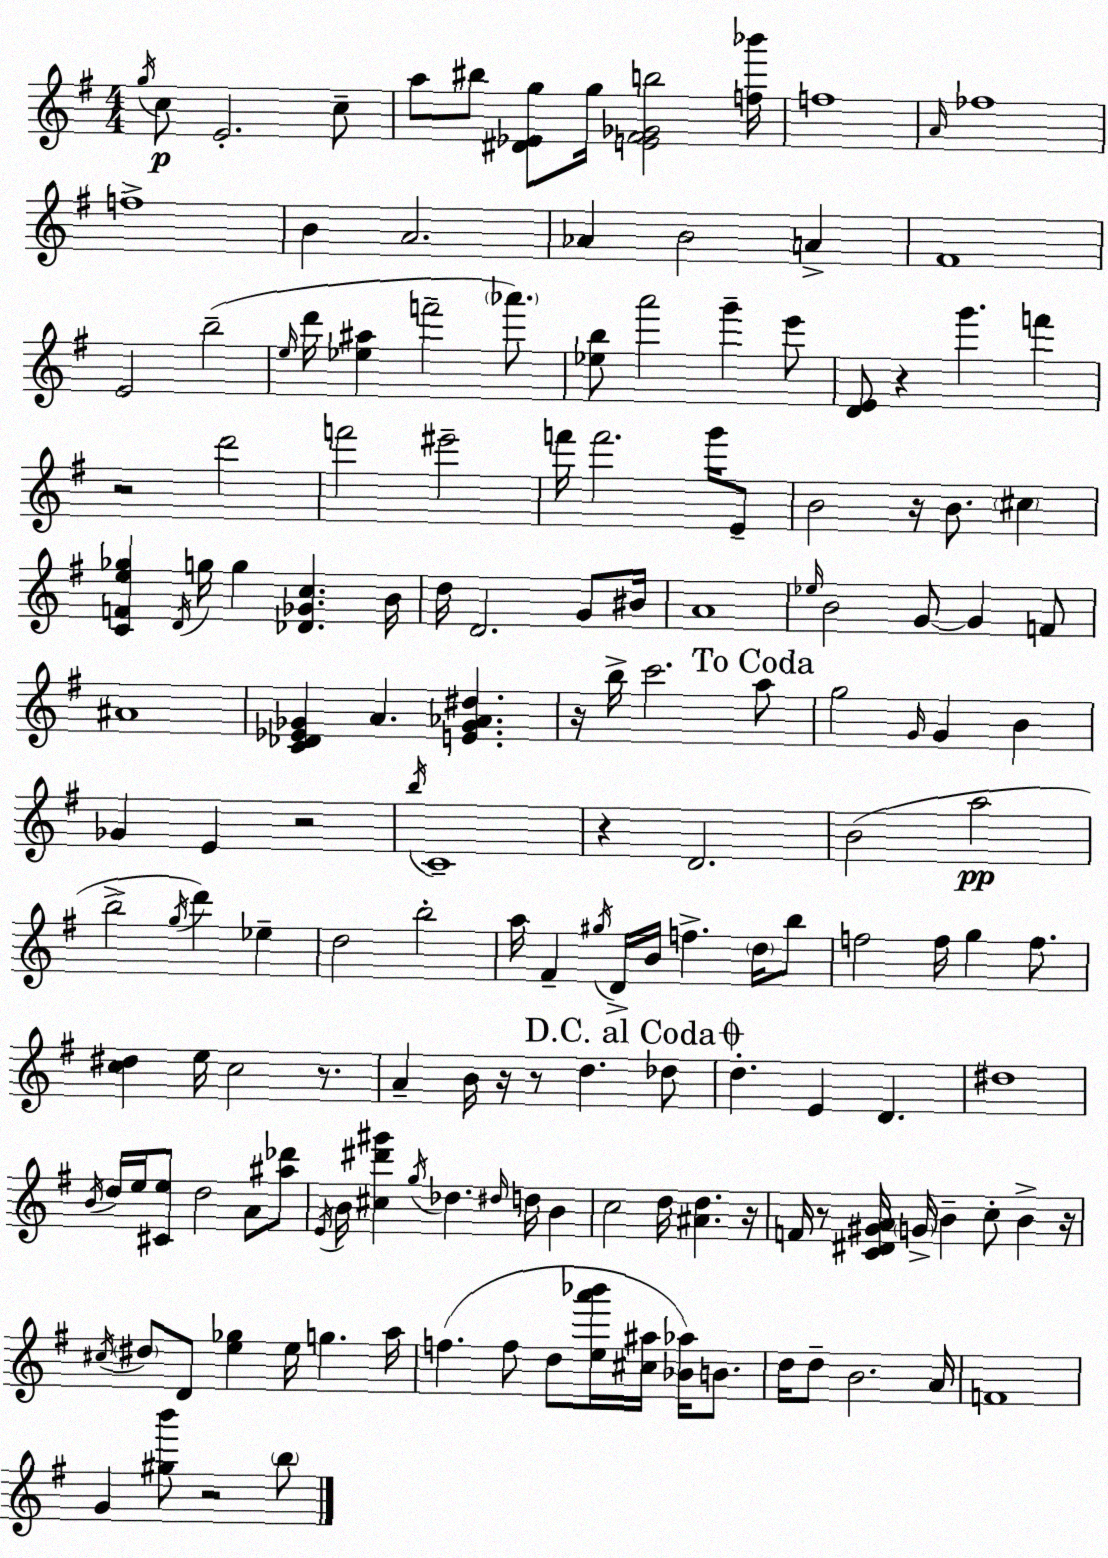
X:1
T:
M:4/4
L:1/8
K:Em
{/g/2} !p!c .E6 !tenuto!c | a ^b [^D_Eg] g/2 [=EF_G=b]4 [=f_b']/2 | =f8 | {A/2} _f8 |
!accent!=f8 | B2 A6 | _A2 B4 !accent!=A2 | F8 |
E4 (!tenuto!b4 | {e/2} d'/2 [_e^a]2 !tenuto!=f'4 _a'3/2) | [_eb] a'4 !tenuto!g'2 =e' | [DE] z2 g'3 =f'2 |
z4 d'4 | =f'4 !tenuto!^e'4 | =f'/2 =f'6 g'/2 !tenuto!E | B4 z/2 B3/2 ^c2 |
[C=Fe_g]2 {/D/2} =g/2 =g2 [_D_Gc]3 B/2 | d/2 D6 G ^B/2 | A8 | {_e/2} B4 G- G2 =F |
^A8 | [C_D_E_G]2 A3 [=E_G_A^d]3 | z/2 !accent!b/2 c'6 a "^To Coda"| g4 {G/2} G2 B2 |
_G2 E2 z4 | {/b/2} !tenuto!C8 | z2 D6 | (B4 !pp!a4 |
!accent!b4 {/g/2} d'2) !tenuto!_e2 | d4 .b4 | a/2 !tenuto!F2 {/^g/2} !accent!D/2 B/2 !accent!=f3 d/2 b | =f4 =f/2 g2 =f3/2 |
[c^d]2 e/2 c4 z3/2 | !tenuto!A2 B/2 z/2 z d3 _d "^D.C. al Coda"| !coda!.d3 E2 D3 | ^d8 |
{/B/2} d/2 e/2 [^Ce] d4 A [^a_d'] | {/E/2} B/2 [^c^d'^g']2 {/=g/2} _d3 {^d/2} =d/2 B2 | c4 d/2 [^Ad]3 z/2 | =F/2 z [C^D^GA]/2 !accent!=G/2 !tenuto!B2 .c !accent!B2 z/2 |
{/^c/2} ^d =D [e_g]2 e/2 =g3 a/2 | (=f3 =f d [ea'_b']/2 [^c^a]/2 [_B_a]/2) =B3/2 | d/2 !tenuto!d B6 A/2 | =F8 |
G2 [^gb'] z4 b |]